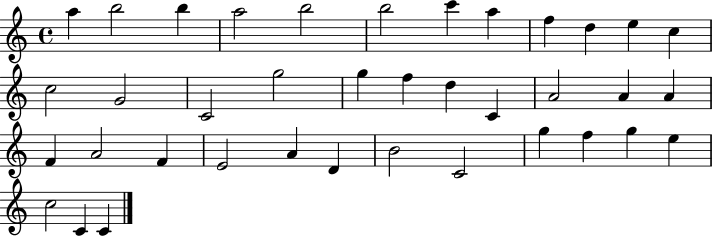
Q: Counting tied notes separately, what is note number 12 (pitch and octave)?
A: C5